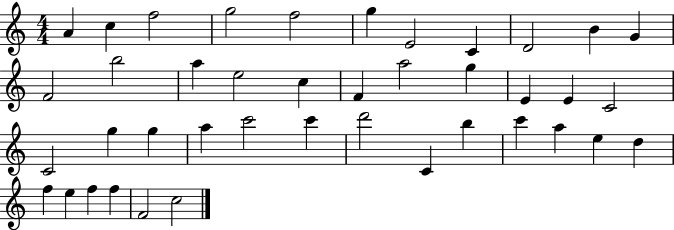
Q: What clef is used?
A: treble